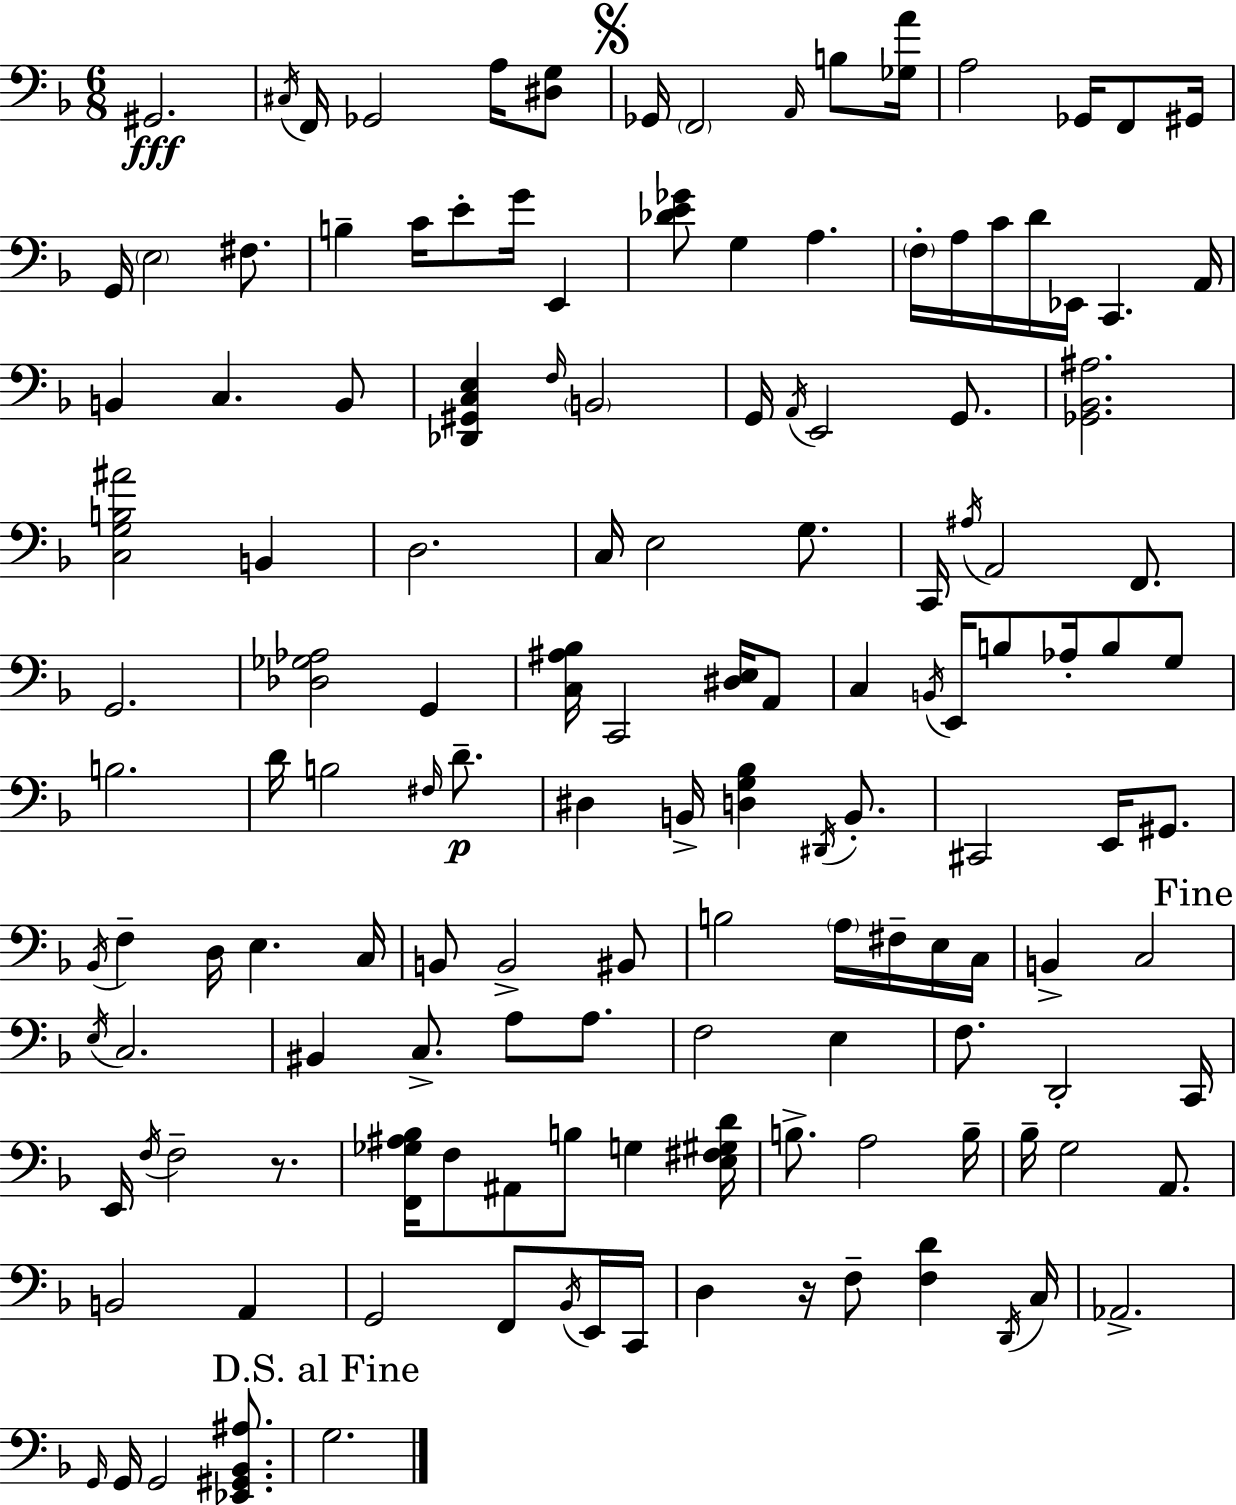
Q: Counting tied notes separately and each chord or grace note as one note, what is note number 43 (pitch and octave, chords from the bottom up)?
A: G2